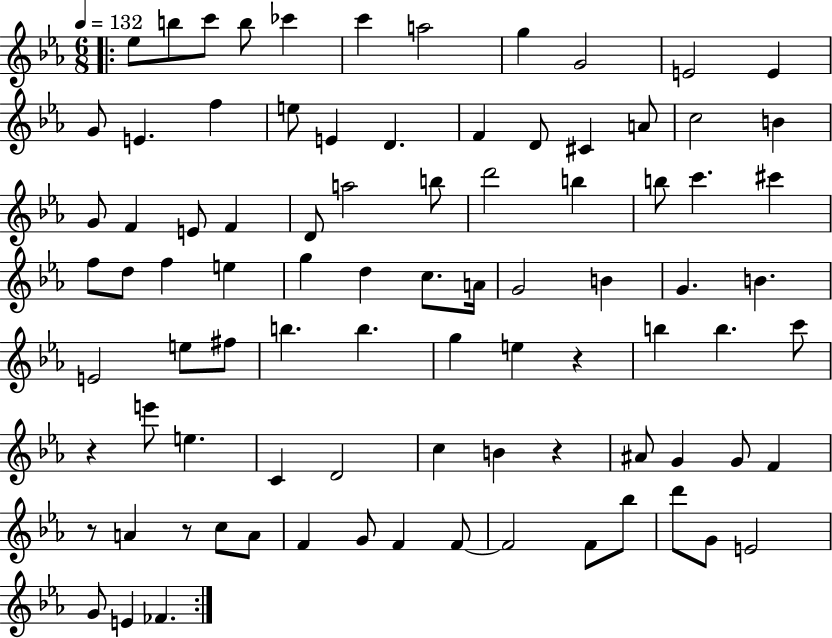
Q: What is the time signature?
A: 6/8